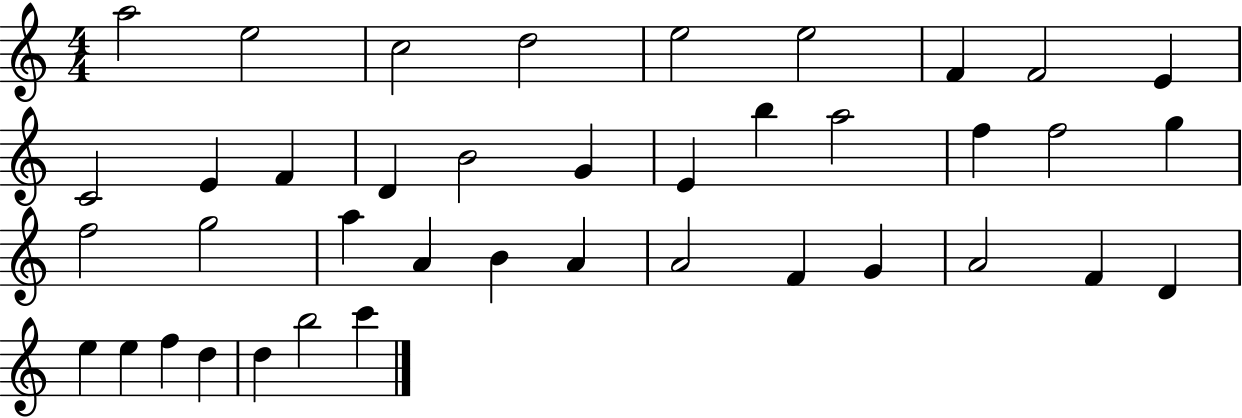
{
  \clef treble
  \numericTimeSignature
  \time 4/4
  \key c \major
  a''2 e''2 | c''2 d''2 | e''2 e''2 | f'4 f'2 e'4 | \break c'2 e'4 f'4 | d'4 b'2 g'4 | e'4 b''4 a''2 | f''4 f''2 g''4 | \break f''2 g''2 | a''4 a'4 b'4 a'4 | a'2 f'4 g'4 | a'2 f'4 d'4 | \break e''4 e''4 f''4 d''4 | d''4 b''2 c'''4 | \bar "|."
}